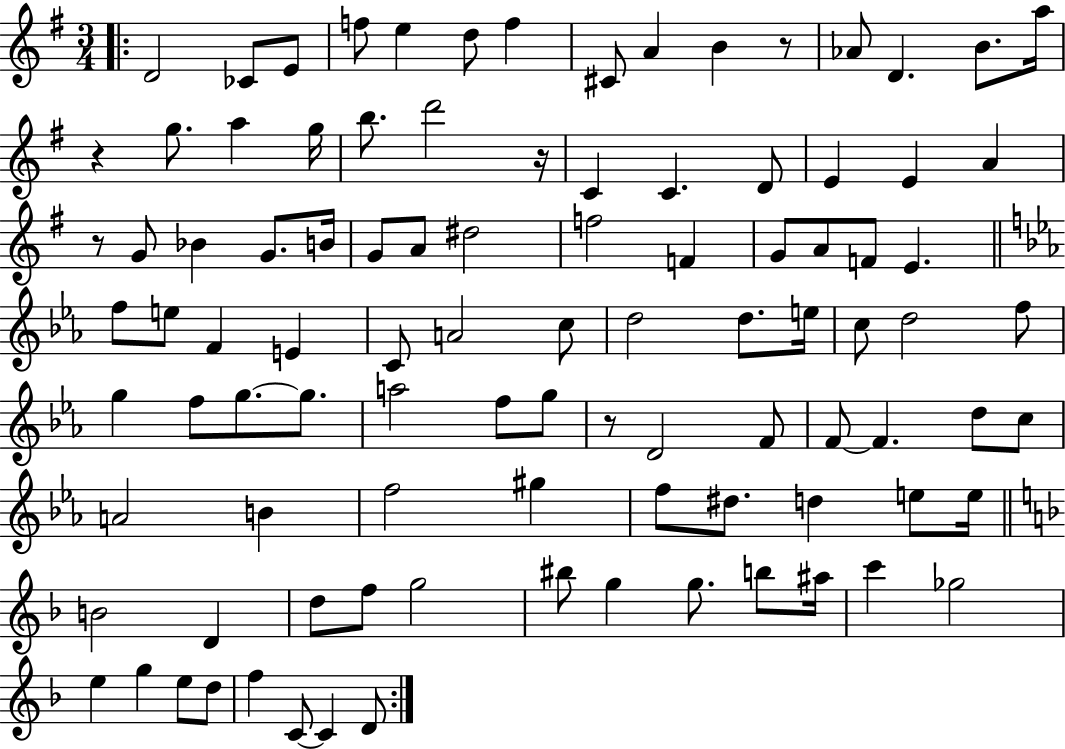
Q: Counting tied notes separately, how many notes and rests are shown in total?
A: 98